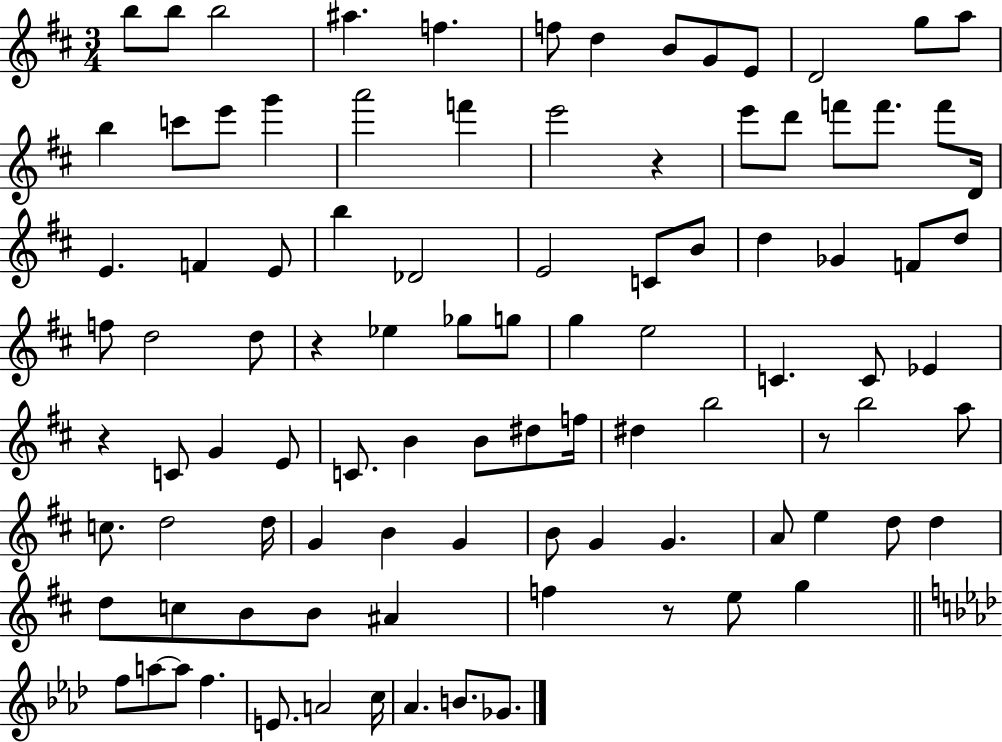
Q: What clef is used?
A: treble